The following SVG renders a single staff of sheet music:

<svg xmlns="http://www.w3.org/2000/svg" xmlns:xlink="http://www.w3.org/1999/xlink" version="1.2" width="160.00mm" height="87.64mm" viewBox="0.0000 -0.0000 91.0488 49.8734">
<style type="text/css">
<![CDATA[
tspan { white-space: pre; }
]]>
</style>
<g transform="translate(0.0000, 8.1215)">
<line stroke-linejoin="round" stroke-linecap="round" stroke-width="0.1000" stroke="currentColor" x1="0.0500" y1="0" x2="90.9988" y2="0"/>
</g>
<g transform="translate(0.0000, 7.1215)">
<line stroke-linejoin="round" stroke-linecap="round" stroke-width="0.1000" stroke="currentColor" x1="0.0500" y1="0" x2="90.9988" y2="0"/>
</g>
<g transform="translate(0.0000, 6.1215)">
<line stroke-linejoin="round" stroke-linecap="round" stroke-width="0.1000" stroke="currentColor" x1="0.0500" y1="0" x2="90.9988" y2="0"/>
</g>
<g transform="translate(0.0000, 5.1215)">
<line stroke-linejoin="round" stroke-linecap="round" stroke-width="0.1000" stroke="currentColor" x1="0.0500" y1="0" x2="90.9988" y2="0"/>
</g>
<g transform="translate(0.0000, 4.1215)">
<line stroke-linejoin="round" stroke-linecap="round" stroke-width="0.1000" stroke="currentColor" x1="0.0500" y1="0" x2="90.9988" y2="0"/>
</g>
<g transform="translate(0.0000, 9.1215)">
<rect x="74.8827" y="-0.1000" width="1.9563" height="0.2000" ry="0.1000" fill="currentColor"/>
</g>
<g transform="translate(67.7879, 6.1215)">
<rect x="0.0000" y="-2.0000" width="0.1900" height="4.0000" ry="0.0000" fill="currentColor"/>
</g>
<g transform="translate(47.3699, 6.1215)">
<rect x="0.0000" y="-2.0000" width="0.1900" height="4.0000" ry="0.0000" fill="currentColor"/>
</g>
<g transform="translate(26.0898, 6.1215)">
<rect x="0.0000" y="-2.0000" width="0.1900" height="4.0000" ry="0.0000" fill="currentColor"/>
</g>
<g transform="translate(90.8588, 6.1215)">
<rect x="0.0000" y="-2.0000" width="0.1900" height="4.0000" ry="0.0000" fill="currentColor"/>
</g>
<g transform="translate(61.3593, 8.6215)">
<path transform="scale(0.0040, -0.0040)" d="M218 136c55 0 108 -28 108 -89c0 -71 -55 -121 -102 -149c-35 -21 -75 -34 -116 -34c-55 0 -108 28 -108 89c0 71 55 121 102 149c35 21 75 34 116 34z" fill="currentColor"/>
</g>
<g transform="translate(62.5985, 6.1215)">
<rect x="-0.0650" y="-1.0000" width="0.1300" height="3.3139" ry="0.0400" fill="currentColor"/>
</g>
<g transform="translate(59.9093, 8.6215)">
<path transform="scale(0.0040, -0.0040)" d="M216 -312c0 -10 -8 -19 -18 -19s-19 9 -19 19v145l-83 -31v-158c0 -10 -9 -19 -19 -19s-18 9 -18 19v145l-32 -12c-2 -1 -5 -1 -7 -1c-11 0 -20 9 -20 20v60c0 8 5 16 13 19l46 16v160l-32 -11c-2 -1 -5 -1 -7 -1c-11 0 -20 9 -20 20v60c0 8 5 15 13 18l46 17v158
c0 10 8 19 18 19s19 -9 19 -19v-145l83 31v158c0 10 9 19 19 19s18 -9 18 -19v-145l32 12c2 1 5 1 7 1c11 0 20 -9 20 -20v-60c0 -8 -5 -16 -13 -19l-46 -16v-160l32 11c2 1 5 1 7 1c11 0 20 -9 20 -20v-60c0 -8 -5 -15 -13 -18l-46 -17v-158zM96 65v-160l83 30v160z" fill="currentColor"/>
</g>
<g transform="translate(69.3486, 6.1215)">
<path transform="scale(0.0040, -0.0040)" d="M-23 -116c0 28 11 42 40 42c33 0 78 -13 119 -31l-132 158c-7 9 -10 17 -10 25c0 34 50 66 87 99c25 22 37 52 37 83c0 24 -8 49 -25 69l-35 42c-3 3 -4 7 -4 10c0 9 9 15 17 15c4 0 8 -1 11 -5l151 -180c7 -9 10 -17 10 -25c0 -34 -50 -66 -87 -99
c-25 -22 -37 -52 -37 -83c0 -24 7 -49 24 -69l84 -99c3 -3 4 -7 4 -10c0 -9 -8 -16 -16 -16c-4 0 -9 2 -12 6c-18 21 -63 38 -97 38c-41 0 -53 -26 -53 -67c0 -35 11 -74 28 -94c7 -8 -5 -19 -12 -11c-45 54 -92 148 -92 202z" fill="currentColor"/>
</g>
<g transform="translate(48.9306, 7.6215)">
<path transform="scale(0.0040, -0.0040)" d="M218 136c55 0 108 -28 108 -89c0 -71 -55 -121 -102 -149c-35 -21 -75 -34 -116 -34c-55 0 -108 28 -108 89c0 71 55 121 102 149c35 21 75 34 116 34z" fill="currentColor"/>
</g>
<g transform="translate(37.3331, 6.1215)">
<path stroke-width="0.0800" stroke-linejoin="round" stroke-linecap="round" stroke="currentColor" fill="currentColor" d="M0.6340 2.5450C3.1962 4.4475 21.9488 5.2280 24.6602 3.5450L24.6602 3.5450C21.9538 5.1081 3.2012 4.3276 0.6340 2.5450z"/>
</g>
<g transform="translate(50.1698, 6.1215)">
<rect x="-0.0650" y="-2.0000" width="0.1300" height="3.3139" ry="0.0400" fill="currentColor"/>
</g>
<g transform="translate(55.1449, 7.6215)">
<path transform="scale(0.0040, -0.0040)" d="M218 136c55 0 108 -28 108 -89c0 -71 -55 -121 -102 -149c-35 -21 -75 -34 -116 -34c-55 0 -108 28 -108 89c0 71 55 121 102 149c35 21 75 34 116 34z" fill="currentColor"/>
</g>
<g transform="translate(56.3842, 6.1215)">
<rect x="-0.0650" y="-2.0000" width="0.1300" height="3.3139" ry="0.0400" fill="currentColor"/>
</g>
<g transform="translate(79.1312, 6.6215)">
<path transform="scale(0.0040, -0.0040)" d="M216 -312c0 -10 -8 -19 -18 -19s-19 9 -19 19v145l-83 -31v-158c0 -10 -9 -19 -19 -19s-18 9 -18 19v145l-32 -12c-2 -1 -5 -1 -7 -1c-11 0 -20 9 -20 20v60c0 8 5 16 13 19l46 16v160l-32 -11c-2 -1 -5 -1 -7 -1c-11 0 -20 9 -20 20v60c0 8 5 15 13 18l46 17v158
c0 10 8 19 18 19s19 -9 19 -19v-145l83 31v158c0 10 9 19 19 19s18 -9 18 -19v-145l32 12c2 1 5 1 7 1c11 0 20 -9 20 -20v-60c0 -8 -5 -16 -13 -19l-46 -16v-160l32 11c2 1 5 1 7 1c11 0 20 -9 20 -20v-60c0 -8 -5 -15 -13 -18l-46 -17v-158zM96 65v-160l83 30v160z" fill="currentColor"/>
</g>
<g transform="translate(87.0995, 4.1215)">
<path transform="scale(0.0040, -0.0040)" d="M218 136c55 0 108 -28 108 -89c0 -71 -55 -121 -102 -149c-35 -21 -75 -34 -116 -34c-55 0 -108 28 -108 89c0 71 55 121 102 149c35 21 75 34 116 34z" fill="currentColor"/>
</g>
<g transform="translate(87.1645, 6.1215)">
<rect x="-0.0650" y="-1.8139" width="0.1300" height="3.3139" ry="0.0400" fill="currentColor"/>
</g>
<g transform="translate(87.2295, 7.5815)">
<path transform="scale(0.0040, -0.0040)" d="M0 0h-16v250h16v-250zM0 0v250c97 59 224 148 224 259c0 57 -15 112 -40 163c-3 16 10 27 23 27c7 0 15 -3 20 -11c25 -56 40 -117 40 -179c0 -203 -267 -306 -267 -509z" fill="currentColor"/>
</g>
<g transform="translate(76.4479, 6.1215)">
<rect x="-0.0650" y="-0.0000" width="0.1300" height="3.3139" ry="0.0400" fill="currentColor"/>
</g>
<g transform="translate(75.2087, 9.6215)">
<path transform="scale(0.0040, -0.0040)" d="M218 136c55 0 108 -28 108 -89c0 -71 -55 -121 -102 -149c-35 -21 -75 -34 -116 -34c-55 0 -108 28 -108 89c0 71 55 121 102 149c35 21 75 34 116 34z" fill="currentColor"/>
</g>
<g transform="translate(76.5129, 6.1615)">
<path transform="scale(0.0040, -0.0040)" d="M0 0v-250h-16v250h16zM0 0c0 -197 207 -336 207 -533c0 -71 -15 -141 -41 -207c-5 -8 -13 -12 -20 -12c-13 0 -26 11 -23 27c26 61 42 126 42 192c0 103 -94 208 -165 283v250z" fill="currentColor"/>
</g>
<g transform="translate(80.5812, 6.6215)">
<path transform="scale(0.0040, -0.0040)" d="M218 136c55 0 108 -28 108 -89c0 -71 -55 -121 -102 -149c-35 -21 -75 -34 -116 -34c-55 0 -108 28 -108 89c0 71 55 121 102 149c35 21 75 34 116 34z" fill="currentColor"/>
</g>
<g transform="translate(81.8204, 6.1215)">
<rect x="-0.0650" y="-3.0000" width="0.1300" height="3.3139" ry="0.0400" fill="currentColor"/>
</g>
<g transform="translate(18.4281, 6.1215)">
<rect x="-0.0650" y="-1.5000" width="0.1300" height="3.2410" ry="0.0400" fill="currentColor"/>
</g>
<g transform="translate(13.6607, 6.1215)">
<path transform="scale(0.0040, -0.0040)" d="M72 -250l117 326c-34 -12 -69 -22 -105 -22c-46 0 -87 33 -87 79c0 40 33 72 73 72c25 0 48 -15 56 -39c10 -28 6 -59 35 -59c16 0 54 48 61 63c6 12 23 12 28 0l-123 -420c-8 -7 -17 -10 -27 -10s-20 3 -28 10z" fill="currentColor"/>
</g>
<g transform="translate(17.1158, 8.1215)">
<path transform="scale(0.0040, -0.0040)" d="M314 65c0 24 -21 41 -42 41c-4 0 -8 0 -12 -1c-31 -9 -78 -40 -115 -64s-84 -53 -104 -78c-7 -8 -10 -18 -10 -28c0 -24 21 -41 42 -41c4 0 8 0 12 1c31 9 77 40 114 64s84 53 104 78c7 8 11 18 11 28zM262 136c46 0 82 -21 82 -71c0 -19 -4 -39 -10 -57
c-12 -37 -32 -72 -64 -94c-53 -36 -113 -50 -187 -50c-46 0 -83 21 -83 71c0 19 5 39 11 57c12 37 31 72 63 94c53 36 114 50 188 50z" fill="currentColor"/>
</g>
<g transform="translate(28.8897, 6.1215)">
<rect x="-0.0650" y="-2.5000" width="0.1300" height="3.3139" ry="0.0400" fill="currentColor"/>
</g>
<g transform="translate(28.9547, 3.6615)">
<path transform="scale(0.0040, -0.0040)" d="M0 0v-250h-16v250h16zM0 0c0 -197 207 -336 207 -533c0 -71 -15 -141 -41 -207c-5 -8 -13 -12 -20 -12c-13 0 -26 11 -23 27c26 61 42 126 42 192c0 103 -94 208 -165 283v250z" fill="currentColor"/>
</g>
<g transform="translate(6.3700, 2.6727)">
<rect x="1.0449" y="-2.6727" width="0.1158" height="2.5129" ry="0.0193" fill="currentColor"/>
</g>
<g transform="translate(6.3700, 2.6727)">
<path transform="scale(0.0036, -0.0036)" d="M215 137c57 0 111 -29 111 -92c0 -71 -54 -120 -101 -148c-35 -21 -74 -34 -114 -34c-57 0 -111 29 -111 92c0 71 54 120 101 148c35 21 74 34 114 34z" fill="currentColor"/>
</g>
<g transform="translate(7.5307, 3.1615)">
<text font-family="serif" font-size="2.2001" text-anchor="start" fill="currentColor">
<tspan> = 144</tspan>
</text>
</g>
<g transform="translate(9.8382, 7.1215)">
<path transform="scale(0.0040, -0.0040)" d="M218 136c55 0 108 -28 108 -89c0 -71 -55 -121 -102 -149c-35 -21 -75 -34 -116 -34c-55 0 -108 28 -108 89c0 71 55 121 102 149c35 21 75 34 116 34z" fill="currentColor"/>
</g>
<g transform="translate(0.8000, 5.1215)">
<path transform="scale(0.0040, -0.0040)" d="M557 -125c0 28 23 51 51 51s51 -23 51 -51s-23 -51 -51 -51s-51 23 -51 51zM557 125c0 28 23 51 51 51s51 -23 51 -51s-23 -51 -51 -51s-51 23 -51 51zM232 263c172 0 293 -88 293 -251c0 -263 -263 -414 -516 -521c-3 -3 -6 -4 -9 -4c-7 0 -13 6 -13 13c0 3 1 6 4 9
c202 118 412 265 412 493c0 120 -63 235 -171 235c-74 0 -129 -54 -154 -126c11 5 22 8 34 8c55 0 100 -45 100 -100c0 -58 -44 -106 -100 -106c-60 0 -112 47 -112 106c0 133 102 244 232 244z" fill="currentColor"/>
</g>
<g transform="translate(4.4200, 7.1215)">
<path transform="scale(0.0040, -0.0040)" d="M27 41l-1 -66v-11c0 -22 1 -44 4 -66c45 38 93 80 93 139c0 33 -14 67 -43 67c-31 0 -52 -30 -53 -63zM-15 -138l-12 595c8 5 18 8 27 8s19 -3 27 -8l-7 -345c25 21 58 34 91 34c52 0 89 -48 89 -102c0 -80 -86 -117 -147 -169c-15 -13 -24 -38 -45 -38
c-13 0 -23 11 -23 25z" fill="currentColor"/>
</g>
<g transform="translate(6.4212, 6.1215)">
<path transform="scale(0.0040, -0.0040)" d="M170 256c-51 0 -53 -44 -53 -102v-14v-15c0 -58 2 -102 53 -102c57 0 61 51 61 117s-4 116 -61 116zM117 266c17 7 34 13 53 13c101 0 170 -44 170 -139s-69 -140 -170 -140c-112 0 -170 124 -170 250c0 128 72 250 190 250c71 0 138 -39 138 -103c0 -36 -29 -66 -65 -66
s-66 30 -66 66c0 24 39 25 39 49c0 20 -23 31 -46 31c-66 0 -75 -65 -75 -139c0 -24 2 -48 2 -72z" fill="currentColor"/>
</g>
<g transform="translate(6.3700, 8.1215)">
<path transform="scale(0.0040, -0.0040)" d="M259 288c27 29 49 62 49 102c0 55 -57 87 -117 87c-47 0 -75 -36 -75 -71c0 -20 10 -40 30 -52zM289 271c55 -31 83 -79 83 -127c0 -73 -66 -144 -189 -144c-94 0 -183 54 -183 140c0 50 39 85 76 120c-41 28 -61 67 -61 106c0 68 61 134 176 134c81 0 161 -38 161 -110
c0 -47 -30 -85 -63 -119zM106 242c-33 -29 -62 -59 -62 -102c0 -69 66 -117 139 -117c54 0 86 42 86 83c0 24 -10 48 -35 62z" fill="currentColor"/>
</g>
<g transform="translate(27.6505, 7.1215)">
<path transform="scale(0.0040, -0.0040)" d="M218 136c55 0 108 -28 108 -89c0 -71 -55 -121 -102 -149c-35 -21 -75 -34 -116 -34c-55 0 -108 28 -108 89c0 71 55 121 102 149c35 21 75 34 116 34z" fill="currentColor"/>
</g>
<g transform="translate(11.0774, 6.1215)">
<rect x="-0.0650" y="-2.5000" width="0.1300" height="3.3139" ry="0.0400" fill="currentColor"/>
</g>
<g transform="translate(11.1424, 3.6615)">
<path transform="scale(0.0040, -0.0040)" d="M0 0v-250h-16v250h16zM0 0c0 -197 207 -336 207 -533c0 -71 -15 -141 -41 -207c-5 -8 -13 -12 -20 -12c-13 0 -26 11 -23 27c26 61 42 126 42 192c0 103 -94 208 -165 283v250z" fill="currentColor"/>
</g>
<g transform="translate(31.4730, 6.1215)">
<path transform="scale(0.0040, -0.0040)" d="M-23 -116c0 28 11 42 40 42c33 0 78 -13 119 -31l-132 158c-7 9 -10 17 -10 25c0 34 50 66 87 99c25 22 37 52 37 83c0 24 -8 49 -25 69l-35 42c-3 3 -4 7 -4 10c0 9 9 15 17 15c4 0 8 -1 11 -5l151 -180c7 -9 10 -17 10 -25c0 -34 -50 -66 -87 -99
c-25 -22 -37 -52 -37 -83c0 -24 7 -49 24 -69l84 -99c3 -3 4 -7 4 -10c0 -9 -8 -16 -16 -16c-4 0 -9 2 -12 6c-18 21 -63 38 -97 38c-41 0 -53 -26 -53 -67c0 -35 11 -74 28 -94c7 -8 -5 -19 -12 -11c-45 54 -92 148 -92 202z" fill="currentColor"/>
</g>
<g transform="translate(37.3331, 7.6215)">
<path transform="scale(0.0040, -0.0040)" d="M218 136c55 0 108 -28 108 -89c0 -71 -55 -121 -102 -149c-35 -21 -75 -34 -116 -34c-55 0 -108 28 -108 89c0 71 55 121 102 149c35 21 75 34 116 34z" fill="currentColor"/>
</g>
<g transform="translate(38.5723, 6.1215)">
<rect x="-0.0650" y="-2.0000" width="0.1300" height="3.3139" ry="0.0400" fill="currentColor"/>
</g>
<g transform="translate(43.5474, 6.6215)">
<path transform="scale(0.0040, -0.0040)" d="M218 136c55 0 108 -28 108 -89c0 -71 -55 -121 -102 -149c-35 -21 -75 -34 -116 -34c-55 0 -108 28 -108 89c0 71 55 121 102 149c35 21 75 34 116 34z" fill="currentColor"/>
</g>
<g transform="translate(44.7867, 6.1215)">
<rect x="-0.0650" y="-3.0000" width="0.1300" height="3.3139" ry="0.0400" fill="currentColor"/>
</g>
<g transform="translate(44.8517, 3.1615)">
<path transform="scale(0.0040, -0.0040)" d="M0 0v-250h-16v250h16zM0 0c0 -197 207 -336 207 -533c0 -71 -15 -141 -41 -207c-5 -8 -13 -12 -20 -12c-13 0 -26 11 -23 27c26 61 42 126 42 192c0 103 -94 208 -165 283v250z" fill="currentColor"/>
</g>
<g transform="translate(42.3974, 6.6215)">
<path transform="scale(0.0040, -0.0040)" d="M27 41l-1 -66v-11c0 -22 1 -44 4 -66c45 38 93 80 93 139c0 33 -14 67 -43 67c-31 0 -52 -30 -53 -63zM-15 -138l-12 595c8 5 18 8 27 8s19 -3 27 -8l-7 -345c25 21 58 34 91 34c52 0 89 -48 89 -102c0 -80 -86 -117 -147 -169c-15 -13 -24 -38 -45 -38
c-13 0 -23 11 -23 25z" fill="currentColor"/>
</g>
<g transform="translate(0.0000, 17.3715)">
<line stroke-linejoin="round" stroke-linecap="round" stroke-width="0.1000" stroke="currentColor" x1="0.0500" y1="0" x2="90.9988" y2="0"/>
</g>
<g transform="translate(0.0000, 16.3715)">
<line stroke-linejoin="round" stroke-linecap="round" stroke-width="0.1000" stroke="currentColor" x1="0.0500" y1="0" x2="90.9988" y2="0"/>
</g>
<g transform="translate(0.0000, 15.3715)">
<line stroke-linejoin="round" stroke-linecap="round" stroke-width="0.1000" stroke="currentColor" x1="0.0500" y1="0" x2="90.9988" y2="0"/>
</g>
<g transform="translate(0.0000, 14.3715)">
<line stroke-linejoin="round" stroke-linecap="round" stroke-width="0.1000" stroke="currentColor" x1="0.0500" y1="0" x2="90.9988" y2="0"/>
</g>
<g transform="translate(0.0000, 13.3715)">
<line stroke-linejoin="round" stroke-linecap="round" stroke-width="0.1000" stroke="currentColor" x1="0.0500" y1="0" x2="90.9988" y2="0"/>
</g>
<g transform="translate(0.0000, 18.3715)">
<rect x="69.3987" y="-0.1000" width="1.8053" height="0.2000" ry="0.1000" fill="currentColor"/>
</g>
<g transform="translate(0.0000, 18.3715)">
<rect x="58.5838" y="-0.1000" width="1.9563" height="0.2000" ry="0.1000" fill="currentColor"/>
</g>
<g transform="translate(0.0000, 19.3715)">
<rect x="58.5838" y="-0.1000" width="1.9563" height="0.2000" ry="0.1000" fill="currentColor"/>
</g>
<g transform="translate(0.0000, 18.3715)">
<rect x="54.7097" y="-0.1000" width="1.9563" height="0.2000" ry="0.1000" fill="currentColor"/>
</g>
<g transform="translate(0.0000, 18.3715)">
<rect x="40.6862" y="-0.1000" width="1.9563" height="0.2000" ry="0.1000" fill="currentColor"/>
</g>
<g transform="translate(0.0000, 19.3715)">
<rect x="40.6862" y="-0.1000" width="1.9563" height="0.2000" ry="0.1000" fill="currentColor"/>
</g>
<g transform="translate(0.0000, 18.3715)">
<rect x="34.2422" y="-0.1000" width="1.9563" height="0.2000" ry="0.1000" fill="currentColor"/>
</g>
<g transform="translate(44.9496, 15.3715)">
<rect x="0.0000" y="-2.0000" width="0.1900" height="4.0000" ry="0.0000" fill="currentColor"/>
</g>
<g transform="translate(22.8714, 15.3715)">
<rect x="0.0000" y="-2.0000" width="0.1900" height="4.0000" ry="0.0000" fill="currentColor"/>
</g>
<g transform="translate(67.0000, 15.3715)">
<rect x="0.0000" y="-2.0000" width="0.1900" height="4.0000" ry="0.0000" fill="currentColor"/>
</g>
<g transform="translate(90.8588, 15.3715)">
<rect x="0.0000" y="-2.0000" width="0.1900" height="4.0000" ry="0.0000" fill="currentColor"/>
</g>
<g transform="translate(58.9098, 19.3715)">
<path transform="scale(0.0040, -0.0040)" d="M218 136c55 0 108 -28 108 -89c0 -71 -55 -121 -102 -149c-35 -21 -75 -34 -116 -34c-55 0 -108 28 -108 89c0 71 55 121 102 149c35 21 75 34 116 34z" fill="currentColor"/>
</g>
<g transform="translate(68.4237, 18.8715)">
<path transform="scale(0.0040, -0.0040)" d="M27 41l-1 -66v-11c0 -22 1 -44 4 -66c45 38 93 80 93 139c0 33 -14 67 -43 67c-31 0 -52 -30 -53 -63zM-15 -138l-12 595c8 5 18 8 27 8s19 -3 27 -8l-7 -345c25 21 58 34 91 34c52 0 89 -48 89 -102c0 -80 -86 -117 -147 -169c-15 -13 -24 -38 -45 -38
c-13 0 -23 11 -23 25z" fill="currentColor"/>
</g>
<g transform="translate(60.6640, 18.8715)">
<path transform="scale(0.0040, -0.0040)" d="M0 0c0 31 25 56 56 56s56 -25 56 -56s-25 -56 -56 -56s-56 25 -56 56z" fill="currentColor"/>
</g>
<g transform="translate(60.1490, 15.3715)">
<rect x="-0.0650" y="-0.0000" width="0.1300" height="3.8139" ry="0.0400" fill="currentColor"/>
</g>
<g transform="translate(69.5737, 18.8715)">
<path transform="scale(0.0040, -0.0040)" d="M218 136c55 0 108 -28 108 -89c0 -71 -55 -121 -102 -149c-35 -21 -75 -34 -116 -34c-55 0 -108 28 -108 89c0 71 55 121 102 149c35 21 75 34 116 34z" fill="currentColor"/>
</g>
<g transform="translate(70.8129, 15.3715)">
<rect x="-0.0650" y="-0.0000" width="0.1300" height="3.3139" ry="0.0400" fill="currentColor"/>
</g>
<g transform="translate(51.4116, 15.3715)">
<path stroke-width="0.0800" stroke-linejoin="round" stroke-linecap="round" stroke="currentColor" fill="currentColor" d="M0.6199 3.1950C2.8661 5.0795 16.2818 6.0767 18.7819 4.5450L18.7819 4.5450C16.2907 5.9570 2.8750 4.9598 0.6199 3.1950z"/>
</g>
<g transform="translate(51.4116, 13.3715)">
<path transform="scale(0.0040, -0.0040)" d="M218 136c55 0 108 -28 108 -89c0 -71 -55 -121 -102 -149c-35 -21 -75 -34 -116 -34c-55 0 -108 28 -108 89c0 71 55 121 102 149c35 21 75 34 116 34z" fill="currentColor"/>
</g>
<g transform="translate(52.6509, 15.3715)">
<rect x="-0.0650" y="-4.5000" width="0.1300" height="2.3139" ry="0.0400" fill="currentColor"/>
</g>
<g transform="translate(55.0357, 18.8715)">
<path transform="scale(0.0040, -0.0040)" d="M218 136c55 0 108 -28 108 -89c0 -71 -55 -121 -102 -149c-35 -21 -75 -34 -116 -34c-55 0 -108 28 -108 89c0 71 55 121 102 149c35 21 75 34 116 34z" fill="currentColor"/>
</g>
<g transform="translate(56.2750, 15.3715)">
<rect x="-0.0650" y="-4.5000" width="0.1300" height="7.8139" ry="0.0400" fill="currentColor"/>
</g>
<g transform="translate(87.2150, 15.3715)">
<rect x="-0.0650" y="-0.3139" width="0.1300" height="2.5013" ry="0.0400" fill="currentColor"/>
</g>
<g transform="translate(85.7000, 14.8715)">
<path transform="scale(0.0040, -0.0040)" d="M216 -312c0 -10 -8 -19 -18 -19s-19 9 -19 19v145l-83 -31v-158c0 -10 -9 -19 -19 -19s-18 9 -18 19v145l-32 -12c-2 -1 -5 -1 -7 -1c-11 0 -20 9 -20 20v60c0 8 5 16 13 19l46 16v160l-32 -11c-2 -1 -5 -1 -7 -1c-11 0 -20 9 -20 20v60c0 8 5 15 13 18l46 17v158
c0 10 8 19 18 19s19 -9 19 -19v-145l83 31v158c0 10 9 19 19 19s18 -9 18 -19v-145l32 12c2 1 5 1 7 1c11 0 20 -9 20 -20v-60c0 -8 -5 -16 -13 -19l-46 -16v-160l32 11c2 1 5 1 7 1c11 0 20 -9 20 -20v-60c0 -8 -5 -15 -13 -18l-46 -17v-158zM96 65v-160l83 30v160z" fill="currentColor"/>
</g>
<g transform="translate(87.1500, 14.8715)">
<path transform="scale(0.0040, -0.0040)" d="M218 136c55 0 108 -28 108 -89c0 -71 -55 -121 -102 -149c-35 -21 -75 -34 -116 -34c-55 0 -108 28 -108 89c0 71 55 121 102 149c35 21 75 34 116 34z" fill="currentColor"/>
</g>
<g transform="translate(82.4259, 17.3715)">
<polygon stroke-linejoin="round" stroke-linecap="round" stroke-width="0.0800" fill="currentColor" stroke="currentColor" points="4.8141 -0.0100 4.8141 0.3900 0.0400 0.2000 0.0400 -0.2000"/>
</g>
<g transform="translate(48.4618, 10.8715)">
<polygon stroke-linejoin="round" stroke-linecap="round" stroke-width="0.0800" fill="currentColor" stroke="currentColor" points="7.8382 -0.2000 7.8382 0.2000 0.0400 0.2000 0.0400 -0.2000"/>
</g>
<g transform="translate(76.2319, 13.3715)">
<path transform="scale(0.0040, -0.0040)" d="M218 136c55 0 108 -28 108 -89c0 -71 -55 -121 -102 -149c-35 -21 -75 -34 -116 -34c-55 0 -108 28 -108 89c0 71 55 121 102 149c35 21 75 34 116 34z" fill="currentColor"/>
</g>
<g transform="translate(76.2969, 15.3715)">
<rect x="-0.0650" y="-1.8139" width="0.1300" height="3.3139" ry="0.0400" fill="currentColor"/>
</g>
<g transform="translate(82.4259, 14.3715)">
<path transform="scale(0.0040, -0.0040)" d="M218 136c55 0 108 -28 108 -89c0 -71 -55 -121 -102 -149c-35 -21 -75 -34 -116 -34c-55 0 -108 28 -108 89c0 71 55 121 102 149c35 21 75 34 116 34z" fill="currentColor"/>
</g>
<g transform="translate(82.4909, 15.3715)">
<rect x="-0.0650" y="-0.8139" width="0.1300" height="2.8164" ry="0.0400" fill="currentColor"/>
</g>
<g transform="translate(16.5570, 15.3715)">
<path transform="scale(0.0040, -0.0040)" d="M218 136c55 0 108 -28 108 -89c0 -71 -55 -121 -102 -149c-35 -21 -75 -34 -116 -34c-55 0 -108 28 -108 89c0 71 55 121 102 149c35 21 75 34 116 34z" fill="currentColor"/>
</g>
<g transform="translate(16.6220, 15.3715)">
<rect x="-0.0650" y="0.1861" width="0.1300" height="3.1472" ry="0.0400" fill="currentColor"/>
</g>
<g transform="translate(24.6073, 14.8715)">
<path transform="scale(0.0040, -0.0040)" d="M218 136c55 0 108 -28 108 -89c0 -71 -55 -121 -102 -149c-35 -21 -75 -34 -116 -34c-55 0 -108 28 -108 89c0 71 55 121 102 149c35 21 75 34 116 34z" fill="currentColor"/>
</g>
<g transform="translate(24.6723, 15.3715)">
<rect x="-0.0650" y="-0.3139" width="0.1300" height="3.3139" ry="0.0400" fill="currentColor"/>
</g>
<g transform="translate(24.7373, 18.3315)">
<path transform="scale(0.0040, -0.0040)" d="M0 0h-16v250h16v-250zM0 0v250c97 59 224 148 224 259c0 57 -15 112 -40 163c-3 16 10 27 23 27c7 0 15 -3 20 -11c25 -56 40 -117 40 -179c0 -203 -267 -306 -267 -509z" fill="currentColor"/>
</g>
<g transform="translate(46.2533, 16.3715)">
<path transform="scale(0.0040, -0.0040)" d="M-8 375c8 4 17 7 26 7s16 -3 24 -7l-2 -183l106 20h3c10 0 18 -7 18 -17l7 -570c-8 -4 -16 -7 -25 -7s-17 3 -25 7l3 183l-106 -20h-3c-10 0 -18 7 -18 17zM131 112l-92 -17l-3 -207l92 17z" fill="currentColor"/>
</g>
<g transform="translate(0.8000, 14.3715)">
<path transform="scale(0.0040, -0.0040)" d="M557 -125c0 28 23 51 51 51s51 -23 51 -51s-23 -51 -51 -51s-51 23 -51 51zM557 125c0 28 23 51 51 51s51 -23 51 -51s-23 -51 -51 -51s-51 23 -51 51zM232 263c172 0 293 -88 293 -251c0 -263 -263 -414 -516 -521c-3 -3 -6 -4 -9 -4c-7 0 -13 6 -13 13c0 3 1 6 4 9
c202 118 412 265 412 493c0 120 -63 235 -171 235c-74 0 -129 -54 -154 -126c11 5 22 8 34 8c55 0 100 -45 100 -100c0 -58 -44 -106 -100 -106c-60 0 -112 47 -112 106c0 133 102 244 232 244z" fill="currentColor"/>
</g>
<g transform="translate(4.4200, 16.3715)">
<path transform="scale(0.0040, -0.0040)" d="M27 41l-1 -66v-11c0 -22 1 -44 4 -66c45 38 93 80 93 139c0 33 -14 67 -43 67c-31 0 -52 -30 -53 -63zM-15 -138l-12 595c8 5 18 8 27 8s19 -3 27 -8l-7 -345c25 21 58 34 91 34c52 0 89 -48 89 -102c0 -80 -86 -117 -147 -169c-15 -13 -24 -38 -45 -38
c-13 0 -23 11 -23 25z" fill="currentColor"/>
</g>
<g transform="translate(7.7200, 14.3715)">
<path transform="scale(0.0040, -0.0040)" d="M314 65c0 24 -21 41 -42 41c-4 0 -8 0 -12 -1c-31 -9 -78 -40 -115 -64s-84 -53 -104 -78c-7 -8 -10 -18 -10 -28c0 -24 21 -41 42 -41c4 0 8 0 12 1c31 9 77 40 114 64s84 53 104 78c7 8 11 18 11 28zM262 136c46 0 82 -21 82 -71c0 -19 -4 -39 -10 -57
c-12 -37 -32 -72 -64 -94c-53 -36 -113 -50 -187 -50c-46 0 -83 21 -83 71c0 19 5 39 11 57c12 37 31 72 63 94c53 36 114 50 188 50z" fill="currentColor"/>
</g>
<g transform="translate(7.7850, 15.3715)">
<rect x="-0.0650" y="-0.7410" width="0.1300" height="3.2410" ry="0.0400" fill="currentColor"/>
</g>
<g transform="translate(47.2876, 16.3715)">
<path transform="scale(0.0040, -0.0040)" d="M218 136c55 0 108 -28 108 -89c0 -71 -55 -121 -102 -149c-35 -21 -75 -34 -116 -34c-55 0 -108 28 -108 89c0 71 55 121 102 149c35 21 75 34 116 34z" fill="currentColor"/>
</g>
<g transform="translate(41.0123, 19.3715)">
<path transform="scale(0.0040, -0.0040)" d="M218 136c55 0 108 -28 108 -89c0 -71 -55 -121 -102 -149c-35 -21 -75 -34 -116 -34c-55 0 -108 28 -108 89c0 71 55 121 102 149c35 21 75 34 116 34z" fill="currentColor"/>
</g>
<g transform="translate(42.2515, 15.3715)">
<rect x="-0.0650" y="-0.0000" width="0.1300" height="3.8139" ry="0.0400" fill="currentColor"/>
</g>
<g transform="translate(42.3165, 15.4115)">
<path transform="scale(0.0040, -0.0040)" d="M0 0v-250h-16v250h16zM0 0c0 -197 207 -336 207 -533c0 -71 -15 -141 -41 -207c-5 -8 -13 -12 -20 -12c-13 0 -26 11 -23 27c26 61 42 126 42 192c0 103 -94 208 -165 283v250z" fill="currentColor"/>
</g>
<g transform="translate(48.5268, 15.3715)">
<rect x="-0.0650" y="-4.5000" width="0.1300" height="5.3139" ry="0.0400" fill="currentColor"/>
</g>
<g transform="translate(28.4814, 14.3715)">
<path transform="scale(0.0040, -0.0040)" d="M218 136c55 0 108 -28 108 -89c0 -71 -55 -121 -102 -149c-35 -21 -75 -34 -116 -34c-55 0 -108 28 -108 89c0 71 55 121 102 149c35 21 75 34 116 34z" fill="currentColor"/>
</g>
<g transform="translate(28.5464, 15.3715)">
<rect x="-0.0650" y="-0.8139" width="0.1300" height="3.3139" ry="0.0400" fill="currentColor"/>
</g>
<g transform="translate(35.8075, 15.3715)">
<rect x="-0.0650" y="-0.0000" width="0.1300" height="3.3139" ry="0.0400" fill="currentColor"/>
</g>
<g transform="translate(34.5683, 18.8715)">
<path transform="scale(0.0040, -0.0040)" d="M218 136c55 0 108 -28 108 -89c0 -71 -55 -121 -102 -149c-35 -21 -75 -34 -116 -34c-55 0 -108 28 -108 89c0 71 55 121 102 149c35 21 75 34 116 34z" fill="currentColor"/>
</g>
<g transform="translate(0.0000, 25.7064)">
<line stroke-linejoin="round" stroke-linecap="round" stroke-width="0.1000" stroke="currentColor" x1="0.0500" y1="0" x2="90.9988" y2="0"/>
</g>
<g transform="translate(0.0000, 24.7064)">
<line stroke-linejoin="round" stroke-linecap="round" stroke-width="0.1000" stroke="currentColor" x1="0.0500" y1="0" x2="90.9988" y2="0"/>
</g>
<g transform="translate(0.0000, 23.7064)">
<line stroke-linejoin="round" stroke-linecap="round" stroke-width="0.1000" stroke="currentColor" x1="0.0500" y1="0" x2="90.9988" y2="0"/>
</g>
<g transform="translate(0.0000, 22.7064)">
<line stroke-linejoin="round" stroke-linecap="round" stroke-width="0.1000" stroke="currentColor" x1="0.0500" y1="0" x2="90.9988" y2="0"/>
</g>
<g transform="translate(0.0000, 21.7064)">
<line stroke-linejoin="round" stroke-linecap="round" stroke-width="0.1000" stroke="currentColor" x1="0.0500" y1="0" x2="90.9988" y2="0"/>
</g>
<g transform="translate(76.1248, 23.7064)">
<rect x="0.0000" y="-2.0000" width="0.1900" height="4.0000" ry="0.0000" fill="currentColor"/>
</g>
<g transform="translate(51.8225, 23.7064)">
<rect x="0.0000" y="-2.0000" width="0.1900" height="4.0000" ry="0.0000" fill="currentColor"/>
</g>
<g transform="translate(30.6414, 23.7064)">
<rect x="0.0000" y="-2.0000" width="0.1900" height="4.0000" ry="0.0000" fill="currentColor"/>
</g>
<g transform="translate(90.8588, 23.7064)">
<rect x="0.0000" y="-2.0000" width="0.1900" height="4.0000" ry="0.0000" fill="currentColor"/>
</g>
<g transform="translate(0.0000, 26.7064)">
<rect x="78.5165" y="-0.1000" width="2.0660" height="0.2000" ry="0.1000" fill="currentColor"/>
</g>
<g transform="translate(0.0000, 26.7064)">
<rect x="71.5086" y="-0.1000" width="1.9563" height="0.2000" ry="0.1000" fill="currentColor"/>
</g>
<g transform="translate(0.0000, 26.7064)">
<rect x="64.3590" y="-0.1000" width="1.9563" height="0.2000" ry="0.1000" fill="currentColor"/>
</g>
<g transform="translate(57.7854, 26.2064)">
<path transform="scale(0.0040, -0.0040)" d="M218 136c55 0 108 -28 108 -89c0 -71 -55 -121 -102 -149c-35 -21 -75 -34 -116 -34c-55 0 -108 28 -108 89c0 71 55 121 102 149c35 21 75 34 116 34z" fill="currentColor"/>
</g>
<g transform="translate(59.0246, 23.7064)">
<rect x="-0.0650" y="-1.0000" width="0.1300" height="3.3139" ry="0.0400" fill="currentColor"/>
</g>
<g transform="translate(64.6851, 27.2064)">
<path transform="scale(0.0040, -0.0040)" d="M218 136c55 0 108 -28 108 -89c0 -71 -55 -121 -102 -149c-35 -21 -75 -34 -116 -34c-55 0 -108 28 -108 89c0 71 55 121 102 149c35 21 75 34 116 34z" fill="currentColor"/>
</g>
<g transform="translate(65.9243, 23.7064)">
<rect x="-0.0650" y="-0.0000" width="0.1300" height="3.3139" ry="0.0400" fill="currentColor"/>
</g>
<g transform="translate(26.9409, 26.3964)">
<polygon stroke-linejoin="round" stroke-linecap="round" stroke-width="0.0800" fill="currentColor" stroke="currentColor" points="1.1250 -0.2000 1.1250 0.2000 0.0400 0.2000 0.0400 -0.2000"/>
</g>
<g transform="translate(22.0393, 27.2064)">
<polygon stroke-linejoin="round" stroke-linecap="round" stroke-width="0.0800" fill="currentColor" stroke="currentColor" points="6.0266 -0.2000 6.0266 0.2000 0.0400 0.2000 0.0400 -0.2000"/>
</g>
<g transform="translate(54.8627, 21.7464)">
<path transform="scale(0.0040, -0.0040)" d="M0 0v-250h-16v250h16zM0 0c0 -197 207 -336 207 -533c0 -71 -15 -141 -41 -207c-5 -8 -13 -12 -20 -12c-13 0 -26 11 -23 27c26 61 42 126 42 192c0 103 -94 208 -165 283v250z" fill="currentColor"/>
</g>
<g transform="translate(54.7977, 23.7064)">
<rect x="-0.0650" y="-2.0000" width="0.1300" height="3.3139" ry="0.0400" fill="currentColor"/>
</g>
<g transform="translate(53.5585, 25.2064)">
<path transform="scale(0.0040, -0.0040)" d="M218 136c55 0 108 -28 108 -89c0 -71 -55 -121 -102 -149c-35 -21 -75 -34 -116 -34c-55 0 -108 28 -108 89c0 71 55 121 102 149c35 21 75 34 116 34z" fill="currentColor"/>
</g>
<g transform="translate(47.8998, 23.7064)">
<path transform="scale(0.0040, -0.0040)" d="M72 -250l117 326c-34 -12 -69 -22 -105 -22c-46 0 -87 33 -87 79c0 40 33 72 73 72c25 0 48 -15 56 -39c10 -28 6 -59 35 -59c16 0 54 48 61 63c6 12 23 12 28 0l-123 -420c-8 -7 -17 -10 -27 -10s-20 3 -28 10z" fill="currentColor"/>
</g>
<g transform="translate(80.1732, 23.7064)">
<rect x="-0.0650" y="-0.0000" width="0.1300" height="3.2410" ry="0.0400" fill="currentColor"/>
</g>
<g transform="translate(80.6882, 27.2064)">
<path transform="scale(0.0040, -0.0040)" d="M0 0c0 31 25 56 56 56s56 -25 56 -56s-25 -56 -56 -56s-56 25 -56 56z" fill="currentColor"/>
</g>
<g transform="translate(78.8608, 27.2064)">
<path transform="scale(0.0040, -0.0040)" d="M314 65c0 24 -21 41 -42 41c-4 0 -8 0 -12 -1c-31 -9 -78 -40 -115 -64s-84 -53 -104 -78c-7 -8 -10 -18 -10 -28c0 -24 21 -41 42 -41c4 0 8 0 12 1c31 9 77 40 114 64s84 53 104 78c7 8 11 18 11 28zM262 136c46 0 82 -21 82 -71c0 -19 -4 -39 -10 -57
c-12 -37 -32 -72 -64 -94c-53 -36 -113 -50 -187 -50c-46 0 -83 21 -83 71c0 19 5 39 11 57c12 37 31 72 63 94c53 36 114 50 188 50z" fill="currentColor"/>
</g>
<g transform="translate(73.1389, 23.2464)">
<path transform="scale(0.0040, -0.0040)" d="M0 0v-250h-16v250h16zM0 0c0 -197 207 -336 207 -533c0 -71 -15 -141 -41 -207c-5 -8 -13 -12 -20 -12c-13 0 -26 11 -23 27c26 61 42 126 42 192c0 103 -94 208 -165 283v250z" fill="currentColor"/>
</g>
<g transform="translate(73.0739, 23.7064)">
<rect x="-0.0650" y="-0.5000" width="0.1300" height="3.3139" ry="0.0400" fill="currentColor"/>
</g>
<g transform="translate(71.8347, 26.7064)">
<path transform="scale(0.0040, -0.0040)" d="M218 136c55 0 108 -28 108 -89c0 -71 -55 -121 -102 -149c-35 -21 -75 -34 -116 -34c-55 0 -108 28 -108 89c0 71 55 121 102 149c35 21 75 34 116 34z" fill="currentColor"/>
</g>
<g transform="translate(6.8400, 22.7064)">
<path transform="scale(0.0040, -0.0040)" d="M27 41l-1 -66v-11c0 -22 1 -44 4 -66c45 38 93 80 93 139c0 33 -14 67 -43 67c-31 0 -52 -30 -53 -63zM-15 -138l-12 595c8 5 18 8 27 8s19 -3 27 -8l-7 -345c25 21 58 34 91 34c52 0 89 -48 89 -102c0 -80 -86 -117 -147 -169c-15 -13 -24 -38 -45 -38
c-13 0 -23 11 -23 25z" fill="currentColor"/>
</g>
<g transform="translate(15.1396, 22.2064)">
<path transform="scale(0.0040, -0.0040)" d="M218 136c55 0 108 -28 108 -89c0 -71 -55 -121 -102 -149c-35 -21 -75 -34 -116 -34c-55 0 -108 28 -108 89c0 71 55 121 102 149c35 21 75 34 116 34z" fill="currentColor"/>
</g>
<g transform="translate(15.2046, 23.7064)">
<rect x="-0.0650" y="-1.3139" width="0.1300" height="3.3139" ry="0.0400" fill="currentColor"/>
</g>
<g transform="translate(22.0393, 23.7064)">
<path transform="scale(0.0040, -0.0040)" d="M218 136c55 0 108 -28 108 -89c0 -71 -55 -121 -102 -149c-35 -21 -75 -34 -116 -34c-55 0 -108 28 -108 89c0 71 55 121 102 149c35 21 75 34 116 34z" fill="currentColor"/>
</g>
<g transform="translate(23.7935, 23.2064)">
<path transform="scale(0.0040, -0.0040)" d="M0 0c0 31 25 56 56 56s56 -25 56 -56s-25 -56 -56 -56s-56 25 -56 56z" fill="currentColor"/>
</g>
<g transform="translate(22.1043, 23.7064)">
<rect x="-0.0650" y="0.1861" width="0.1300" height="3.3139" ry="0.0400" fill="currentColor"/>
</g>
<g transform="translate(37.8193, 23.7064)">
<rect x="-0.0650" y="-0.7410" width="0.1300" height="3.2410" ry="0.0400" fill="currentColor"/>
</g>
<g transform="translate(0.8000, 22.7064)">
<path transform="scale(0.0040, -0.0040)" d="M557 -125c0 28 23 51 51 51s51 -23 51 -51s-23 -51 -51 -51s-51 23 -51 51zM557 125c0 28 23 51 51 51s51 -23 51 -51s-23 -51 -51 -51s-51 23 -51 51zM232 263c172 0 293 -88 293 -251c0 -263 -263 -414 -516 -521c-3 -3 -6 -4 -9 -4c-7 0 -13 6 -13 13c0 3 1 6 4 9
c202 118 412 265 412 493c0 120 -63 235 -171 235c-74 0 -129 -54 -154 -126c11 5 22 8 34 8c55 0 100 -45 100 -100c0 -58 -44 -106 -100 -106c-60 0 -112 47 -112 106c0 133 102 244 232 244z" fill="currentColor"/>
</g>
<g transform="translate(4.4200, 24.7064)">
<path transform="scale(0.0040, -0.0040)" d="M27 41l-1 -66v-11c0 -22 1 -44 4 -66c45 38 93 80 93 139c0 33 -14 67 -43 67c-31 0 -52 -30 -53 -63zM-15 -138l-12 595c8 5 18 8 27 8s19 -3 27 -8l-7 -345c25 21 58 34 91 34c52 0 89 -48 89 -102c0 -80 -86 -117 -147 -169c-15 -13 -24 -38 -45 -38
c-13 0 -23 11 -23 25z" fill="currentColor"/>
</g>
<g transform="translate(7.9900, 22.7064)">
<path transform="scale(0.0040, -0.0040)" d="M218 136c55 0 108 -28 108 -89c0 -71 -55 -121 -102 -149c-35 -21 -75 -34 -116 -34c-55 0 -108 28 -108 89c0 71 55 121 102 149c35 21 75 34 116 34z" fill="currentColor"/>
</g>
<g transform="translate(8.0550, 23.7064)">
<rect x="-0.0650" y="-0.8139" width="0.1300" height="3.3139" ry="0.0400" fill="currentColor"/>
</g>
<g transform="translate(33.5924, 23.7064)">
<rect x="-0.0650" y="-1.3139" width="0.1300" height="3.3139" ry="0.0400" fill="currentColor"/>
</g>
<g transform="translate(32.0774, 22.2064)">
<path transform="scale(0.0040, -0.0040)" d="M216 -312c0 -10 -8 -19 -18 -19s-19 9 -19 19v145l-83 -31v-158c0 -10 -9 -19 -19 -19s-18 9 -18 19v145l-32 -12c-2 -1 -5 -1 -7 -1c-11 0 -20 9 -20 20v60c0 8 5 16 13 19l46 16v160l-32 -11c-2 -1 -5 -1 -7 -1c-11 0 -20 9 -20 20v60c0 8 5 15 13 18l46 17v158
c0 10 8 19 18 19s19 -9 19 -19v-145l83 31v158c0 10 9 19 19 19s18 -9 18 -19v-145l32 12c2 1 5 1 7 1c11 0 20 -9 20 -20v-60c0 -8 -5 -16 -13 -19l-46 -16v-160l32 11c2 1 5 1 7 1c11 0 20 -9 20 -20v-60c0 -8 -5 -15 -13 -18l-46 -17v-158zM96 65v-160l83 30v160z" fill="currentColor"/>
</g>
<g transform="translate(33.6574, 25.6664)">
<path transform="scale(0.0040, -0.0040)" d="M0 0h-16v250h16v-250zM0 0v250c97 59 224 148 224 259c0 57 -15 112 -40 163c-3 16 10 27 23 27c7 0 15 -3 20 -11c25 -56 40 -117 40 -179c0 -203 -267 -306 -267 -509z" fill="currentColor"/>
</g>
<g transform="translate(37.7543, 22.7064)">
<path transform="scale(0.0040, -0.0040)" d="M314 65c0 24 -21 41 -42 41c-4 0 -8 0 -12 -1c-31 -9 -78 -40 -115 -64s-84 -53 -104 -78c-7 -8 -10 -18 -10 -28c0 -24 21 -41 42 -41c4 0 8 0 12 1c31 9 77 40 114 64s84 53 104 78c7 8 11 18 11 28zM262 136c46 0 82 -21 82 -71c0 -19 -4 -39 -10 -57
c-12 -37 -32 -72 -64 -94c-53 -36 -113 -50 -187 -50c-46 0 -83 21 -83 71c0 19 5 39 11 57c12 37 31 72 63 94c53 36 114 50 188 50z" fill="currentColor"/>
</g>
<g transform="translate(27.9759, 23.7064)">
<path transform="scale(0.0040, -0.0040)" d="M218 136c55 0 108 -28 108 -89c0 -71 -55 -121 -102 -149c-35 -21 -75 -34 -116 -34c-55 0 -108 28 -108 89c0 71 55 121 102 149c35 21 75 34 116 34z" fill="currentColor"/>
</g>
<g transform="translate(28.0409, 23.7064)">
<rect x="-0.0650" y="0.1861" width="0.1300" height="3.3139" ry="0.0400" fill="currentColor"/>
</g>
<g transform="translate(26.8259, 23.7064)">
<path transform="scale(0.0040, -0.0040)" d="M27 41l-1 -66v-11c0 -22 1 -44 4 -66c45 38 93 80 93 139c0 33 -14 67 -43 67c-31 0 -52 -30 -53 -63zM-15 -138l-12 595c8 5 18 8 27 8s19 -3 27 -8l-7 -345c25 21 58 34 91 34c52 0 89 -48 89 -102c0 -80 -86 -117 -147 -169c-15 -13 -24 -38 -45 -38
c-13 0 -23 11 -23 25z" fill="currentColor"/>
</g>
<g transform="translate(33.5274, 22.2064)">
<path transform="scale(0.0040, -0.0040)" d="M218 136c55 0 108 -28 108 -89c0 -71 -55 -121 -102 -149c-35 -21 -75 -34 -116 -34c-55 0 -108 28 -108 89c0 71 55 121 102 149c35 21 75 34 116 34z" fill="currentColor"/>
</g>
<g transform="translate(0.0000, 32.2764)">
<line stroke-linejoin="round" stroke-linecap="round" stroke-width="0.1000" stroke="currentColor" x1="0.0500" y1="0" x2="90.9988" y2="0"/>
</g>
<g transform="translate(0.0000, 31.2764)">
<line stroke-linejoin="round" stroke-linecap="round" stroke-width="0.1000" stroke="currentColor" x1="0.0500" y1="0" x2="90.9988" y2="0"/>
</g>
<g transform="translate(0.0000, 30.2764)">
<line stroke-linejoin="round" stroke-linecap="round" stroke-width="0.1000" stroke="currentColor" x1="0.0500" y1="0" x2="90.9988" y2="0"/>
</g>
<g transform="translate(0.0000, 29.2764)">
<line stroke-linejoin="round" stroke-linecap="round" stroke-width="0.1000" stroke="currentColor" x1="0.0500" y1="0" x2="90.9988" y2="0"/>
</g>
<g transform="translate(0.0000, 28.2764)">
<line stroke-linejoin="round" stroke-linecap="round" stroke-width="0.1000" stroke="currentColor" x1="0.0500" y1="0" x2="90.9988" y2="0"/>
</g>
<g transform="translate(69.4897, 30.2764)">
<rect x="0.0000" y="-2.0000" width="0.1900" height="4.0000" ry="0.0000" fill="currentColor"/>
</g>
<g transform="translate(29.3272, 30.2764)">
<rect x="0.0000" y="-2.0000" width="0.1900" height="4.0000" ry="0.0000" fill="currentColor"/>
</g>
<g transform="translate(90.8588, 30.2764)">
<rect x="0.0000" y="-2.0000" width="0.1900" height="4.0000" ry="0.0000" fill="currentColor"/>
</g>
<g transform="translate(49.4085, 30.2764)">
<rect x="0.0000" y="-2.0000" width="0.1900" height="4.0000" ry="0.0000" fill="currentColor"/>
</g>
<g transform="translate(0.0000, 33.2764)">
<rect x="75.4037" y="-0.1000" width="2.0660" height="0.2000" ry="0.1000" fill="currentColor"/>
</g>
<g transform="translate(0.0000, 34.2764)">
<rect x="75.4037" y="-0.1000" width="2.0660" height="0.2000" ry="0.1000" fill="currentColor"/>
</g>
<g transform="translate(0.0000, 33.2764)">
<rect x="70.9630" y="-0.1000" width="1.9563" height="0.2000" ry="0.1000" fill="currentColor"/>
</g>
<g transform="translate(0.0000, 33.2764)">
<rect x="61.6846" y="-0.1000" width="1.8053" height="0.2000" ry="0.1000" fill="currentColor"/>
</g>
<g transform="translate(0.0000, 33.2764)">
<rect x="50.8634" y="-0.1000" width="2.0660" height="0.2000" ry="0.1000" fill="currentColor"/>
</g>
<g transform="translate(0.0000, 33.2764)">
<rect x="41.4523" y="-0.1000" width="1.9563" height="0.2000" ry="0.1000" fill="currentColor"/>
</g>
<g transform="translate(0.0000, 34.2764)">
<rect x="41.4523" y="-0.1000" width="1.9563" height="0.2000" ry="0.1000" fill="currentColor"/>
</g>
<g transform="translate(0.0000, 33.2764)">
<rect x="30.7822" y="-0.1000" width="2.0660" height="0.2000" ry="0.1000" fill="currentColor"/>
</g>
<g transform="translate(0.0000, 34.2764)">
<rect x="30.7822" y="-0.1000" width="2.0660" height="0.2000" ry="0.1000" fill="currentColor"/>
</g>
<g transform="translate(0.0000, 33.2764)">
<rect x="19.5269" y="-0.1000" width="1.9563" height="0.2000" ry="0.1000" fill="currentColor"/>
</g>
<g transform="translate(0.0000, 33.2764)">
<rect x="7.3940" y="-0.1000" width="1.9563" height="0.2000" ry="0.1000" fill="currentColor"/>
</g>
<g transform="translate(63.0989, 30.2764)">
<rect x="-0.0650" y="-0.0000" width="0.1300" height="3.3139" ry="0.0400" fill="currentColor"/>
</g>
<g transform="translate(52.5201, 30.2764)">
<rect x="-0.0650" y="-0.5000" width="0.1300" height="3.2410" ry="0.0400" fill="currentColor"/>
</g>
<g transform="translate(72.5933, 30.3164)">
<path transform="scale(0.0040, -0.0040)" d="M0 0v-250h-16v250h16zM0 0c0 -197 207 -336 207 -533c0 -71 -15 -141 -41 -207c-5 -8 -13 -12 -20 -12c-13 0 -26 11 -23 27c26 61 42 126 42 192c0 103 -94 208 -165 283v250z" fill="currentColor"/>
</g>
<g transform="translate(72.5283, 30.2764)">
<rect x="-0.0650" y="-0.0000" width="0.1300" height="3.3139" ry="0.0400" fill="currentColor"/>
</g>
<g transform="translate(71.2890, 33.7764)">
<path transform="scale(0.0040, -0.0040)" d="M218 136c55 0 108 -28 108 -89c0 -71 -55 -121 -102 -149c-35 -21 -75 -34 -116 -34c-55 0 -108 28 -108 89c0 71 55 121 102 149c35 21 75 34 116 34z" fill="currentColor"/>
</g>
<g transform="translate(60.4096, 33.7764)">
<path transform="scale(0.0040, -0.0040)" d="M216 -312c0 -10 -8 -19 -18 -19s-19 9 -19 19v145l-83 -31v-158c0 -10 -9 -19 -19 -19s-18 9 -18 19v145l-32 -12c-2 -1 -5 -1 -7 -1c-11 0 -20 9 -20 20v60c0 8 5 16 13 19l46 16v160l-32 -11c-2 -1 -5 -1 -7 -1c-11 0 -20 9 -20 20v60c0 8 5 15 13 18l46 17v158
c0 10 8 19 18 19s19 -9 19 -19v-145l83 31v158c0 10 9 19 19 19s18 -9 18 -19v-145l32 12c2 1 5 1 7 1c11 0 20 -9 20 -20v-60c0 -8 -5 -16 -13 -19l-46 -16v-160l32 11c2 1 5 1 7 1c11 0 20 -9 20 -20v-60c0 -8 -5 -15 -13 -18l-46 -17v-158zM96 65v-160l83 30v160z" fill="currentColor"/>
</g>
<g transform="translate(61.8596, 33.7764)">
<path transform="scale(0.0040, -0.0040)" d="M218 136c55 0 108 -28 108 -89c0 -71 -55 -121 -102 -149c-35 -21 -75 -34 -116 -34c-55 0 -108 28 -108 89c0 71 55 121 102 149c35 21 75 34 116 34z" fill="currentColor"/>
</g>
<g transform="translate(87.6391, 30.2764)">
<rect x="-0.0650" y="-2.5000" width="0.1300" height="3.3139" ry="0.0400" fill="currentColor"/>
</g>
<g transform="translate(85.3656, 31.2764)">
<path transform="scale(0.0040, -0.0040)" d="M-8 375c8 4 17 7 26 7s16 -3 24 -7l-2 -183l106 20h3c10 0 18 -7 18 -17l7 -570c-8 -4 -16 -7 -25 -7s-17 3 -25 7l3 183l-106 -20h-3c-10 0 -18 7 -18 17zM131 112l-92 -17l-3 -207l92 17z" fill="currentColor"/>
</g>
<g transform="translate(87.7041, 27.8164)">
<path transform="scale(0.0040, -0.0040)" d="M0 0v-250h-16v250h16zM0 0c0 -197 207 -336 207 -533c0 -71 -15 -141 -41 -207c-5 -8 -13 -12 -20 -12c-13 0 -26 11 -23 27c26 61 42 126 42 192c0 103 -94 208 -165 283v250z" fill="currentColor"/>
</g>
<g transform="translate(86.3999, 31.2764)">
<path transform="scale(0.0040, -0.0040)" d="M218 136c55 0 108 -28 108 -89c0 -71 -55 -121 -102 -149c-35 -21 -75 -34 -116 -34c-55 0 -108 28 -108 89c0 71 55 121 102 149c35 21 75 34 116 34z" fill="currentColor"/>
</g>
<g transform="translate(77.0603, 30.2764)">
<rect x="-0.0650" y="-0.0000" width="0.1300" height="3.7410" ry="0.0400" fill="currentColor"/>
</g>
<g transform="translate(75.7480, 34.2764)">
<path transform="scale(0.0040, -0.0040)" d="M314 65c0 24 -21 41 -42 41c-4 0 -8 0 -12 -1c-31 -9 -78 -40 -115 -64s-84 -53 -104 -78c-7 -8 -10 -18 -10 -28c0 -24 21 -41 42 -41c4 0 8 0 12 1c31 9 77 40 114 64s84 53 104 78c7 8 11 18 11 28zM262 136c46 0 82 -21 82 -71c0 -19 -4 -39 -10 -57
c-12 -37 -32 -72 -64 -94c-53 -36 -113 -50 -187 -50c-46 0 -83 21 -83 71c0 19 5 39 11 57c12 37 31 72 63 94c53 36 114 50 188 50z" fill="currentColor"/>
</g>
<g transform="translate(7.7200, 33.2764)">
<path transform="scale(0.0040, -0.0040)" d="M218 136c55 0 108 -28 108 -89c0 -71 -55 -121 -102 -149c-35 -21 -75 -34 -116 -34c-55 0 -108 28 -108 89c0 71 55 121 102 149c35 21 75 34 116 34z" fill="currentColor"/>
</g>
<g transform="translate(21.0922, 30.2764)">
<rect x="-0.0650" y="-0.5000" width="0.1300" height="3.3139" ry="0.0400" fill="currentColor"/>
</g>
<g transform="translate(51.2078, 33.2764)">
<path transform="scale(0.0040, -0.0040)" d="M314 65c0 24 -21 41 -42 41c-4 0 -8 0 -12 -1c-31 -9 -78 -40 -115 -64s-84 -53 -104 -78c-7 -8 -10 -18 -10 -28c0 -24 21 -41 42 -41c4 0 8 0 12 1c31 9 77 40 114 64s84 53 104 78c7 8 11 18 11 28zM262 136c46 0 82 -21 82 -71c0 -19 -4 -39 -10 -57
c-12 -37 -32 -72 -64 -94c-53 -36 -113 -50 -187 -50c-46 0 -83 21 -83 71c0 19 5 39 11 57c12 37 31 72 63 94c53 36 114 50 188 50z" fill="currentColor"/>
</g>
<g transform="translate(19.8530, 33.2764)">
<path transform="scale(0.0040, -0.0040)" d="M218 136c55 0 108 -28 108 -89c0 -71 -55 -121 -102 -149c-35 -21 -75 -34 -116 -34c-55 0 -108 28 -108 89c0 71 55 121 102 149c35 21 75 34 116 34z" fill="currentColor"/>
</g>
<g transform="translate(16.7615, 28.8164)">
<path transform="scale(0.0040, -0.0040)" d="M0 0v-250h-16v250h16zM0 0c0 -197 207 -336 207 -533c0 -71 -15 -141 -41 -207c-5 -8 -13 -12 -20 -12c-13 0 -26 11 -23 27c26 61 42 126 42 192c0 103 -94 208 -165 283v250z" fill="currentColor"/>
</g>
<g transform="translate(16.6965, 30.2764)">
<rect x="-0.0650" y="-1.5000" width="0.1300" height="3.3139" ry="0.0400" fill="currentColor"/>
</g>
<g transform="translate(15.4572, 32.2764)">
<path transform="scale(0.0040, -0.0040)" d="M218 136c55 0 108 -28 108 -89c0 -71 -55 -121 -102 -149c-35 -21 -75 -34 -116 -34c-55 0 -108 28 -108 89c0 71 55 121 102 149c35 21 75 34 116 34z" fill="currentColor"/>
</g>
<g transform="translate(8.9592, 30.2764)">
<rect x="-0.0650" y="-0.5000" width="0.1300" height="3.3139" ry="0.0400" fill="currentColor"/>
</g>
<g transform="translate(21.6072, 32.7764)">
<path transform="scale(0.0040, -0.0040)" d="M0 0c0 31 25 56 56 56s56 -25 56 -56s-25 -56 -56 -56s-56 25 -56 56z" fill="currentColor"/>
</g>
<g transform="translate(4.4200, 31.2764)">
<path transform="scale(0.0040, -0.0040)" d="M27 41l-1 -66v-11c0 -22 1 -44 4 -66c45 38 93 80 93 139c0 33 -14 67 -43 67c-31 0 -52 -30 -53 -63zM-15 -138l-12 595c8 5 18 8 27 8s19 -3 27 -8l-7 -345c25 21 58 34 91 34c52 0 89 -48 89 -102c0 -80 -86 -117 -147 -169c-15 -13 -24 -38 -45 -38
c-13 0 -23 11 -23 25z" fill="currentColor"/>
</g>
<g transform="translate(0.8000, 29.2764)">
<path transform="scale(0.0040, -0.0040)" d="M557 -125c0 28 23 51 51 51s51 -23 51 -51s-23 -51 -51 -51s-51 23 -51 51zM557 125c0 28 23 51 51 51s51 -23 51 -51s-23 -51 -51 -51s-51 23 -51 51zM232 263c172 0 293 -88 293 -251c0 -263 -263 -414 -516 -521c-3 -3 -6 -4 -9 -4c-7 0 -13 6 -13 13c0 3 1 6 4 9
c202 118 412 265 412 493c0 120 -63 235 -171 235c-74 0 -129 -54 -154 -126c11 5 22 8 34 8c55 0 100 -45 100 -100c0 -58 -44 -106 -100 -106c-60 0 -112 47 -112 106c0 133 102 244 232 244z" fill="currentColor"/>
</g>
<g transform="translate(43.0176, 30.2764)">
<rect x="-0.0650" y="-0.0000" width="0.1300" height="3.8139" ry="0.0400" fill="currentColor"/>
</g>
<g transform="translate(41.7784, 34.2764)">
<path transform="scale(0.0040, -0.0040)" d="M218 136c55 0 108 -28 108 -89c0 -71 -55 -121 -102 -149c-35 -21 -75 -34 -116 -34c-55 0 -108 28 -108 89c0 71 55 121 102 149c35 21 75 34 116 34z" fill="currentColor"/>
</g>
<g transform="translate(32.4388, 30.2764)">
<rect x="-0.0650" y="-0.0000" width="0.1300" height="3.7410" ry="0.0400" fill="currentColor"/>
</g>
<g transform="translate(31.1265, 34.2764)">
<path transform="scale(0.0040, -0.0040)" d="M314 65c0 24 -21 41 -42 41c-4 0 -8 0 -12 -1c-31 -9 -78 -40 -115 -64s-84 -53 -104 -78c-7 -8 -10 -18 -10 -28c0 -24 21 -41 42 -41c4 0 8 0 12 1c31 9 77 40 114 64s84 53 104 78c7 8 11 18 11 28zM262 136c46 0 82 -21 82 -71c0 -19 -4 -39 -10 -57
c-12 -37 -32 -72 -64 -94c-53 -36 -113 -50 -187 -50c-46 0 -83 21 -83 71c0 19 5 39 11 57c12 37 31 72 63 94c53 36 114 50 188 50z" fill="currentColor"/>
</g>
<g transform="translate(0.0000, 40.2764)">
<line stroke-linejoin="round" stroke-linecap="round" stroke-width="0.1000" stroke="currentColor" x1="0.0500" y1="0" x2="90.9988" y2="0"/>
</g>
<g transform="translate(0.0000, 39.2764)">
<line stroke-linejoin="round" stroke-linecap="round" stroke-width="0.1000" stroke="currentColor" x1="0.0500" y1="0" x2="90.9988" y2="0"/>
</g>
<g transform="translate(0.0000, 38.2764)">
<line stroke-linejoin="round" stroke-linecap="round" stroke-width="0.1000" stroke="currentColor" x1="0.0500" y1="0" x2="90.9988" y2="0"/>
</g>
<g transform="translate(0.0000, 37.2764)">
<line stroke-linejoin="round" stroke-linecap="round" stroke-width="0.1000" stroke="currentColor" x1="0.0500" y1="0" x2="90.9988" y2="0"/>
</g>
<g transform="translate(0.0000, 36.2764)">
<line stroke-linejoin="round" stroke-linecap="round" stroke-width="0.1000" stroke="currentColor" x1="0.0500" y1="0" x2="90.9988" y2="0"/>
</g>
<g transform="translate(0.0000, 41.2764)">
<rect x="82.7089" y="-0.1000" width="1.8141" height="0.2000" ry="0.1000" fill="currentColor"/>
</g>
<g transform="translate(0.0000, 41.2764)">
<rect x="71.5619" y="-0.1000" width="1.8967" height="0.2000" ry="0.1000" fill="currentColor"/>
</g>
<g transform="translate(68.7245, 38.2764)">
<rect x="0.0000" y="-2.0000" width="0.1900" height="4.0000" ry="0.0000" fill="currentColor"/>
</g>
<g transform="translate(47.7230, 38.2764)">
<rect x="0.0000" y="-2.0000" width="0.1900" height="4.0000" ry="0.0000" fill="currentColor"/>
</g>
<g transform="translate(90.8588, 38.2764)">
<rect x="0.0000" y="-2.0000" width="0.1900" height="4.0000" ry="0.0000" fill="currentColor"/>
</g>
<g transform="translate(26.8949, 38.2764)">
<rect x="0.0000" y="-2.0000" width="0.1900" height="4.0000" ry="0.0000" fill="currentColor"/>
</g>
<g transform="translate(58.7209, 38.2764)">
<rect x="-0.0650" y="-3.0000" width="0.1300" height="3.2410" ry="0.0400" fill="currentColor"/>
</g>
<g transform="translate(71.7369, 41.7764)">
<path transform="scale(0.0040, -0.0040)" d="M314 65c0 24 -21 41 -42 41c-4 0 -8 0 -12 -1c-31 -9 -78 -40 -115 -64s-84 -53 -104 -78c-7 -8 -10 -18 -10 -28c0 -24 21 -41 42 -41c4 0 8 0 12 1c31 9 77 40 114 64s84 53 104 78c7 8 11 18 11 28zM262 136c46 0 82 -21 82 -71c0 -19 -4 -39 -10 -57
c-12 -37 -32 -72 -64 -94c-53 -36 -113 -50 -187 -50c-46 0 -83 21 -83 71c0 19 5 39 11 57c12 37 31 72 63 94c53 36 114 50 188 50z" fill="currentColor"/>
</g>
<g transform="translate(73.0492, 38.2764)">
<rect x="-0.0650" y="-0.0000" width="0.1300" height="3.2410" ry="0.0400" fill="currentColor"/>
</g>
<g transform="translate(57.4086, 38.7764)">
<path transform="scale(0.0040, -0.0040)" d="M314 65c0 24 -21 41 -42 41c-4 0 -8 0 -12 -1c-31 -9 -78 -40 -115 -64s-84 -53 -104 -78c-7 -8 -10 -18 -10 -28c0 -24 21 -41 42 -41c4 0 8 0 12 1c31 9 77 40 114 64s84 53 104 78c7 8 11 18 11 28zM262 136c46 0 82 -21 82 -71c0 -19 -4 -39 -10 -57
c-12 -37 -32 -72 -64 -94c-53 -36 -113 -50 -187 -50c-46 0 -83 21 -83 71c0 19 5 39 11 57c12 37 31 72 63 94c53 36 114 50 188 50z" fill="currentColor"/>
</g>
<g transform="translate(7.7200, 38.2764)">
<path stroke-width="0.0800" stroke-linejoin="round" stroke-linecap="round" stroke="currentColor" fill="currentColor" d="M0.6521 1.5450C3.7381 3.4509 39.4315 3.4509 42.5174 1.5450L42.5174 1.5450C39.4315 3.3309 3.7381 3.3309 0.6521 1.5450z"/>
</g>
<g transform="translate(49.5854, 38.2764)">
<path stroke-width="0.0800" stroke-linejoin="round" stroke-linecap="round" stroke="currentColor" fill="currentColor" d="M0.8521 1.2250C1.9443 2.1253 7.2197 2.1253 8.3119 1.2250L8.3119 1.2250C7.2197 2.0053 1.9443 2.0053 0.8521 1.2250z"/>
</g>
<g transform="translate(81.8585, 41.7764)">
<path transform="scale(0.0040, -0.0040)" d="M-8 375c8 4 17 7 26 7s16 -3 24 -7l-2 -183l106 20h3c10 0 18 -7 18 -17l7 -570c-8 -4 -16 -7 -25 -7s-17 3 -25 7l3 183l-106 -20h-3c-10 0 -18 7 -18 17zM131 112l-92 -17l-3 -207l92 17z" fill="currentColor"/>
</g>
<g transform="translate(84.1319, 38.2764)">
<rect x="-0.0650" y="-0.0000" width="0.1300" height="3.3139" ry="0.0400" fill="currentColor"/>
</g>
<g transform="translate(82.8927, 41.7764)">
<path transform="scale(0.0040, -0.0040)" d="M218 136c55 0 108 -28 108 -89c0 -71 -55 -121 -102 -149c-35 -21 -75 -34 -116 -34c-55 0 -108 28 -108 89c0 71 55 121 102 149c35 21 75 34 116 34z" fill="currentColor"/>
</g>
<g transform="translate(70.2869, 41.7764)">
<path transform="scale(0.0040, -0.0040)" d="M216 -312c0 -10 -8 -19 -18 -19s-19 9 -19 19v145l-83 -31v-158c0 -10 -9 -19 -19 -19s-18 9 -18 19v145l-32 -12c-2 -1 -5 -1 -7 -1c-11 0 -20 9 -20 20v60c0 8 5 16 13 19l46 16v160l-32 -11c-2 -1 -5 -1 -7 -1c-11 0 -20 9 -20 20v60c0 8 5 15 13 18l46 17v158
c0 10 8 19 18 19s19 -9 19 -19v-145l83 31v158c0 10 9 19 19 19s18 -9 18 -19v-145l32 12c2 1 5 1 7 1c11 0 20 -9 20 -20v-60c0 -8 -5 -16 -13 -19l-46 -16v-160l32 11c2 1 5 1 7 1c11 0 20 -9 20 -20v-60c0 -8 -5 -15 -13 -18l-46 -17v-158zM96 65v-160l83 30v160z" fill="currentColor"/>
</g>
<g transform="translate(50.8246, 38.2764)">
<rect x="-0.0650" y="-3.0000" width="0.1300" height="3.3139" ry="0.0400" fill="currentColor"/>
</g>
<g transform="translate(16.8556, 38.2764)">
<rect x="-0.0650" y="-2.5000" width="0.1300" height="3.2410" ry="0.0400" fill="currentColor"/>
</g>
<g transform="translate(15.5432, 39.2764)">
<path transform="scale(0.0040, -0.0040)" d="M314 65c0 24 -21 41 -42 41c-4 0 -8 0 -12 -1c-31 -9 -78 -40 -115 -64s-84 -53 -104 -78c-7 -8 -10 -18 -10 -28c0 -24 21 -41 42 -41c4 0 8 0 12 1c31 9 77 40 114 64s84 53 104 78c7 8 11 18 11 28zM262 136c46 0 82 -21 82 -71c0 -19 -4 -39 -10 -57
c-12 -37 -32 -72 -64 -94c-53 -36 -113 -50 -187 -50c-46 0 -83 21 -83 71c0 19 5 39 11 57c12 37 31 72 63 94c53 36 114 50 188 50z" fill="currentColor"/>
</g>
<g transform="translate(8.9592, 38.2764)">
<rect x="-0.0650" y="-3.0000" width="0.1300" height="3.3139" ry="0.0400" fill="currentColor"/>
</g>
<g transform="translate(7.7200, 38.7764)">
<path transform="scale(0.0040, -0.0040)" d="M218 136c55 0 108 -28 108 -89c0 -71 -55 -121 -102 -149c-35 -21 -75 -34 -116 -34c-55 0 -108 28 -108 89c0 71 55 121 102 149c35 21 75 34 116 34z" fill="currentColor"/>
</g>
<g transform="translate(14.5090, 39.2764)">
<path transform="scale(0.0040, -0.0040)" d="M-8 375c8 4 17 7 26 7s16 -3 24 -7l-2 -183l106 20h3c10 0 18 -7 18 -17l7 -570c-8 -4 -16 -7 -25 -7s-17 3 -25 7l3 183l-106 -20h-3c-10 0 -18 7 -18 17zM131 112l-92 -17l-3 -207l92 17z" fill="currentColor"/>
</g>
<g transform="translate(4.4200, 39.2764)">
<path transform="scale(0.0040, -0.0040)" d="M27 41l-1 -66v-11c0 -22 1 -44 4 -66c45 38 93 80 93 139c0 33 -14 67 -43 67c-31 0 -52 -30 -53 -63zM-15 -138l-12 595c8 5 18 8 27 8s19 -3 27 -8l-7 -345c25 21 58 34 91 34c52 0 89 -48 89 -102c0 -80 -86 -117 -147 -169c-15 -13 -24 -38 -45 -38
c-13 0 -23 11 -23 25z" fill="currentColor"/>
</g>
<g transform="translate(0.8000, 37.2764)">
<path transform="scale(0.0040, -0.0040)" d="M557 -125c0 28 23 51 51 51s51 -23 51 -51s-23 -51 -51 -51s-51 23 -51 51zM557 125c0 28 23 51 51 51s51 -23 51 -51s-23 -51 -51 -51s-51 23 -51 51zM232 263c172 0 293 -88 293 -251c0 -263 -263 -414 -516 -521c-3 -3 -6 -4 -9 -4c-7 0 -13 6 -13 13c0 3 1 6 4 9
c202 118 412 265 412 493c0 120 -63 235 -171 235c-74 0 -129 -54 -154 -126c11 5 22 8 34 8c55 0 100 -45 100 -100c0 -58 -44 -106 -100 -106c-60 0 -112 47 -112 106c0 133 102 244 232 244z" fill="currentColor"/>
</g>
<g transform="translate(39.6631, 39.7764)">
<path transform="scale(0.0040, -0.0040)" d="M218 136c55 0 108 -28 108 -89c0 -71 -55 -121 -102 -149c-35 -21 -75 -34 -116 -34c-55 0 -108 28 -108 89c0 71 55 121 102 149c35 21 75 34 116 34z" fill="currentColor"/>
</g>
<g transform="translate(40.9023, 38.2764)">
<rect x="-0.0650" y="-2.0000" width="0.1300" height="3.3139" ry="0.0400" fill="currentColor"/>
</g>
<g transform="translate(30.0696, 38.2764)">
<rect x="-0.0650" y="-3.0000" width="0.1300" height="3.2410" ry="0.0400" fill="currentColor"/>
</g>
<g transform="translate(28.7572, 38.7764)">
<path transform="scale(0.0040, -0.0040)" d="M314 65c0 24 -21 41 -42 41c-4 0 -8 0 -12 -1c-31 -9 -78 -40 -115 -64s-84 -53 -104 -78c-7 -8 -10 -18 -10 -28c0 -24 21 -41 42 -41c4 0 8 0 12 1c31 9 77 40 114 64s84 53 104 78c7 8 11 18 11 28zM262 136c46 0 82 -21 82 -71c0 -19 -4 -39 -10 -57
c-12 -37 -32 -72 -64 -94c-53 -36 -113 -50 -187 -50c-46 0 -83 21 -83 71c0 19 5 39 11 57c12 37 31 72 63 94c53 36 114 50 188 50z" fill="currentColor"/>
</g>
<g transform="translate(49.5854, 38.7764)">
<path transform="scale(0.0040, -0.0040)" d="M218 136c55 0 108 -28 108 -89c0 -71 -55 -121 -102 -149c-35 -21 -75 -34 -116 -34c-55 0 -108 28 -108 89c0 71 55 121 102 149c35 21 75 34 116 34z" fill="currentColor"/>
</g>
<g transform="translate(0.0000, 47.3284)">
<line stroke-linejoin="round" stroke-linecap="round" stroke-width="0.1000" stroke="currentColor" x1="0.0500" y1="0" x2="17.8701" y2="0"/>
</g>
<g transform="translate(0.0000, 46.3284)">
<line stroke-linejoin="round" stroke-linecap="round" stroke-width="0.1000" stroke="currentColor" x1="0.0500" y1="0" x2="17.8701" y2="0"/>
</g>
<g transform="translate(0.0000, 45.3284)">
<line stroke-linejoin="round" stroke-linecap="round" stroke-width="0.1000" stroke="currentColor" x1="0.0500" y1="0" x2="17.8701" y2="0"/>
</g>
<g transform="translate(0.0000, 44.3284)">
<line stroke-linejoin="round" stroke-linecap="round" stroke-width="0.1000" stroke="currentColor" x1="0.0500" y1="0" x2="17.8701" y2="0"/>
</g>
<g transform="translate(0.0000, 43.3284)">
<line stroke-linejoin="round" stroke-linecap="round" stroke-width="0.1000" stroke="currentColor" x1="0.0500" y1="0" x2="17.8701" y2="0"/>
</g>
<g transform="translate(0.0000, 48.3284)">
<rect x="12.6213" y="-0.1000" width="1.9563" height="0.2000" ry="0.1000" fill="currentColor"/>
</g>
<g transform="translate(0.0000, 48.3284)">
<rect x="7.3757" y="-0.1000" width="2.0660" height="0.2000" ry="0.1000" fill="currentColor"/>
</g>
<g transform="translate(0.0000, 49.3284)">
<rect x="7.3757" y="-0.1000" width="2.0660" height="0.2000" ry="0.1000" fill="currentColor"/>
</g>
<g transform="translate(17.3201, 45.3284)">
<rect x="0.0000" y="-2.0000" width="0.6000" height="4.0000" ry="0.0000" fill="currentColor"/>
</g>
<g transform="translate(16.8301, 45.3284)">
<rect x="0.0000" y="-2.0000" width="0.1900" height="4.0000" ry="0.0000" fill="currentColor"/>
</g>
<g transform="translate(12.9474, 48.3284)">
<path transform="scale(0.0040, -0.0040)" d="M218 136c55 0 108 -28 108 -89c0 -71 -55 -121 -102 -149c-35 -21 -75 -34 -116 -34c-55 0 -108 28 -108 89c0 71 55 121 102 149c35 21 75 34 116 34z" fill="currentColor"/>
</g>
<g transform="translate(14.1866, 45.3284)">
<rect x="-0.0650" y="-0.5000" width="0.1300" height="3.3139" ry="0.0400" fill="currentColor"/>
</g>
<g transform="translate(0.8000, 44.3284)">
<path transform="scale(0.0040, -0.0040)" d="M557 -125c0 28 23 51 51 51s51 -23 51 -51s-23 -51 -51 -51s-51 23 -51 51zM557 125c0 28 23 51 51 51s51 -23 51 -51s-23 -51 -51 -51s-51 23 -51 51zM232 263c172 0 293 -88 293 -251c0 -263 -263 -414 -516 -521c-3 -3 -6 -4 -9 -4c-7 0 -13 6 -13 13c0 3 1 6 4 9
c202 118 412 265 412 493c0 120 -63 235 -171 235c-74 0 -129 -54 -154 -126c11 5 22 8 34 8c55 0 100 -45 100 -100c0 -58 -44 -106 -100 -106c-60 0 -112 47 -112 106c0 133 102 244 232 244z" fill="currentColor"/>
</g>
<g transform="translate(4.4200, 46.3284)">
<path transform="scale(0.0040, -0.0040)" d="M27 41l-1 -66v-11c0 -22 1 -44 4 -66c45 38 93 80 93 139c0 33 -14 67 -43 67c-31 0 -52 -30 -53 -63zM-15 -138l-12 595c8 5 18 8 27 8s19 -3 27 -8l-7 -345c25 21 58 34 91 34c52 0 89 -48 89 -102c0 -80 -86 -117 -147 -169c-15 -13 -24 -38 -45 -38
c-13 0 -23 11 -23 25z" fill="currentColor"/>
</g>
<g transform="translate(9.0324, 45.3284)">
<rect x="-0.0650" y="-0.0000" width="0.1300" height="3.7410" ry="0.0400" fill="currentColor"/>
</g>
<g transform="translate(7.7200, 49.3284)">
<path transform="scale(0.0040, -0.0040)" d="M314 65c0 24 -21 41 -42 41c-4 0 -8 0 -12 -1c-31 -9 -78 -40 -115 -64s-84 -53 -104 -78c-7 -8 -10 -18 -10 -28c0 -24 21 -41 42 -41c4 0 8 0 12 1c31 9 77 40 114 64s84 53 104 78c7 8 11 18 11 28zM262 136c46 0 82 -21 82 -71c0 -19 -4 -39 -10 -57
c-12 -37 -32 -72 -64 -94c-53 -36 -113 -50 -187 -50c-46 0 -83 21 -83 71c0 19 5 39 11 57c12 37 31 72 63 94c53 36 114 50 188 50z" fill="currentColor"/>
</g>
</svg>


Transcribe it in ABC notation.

X:1
T:
M:6/8
L:1/8
Q:1/4=144
K:F clef=bass
B,, z G,,4 | B,, z2 (A,,2 _C, | A,,2 A,,2 ^F,,2) | z2 D,, ^C,2 A, |
F,4 D,2 | E, F,2 D,,2 C,, | =B,, (A, D,, C,,3 | _D,,2) A,2 F, ^E, |
_F,2 G,2 D,3/2 _D,/2 | ^G, F,4 z | A,, F,,2 D,,2 E,, | D,,6 |
E,,2 G,, E,,3 | C,,4 C,,2 | E,,4 ^D,,2 | D,, C,,4 =B,, |
(C,2 =B,,4 | C,4 A,,2 | C,2-) C,4 | ^D,,4 =D,,2 |
C,,4 E,,2 |]